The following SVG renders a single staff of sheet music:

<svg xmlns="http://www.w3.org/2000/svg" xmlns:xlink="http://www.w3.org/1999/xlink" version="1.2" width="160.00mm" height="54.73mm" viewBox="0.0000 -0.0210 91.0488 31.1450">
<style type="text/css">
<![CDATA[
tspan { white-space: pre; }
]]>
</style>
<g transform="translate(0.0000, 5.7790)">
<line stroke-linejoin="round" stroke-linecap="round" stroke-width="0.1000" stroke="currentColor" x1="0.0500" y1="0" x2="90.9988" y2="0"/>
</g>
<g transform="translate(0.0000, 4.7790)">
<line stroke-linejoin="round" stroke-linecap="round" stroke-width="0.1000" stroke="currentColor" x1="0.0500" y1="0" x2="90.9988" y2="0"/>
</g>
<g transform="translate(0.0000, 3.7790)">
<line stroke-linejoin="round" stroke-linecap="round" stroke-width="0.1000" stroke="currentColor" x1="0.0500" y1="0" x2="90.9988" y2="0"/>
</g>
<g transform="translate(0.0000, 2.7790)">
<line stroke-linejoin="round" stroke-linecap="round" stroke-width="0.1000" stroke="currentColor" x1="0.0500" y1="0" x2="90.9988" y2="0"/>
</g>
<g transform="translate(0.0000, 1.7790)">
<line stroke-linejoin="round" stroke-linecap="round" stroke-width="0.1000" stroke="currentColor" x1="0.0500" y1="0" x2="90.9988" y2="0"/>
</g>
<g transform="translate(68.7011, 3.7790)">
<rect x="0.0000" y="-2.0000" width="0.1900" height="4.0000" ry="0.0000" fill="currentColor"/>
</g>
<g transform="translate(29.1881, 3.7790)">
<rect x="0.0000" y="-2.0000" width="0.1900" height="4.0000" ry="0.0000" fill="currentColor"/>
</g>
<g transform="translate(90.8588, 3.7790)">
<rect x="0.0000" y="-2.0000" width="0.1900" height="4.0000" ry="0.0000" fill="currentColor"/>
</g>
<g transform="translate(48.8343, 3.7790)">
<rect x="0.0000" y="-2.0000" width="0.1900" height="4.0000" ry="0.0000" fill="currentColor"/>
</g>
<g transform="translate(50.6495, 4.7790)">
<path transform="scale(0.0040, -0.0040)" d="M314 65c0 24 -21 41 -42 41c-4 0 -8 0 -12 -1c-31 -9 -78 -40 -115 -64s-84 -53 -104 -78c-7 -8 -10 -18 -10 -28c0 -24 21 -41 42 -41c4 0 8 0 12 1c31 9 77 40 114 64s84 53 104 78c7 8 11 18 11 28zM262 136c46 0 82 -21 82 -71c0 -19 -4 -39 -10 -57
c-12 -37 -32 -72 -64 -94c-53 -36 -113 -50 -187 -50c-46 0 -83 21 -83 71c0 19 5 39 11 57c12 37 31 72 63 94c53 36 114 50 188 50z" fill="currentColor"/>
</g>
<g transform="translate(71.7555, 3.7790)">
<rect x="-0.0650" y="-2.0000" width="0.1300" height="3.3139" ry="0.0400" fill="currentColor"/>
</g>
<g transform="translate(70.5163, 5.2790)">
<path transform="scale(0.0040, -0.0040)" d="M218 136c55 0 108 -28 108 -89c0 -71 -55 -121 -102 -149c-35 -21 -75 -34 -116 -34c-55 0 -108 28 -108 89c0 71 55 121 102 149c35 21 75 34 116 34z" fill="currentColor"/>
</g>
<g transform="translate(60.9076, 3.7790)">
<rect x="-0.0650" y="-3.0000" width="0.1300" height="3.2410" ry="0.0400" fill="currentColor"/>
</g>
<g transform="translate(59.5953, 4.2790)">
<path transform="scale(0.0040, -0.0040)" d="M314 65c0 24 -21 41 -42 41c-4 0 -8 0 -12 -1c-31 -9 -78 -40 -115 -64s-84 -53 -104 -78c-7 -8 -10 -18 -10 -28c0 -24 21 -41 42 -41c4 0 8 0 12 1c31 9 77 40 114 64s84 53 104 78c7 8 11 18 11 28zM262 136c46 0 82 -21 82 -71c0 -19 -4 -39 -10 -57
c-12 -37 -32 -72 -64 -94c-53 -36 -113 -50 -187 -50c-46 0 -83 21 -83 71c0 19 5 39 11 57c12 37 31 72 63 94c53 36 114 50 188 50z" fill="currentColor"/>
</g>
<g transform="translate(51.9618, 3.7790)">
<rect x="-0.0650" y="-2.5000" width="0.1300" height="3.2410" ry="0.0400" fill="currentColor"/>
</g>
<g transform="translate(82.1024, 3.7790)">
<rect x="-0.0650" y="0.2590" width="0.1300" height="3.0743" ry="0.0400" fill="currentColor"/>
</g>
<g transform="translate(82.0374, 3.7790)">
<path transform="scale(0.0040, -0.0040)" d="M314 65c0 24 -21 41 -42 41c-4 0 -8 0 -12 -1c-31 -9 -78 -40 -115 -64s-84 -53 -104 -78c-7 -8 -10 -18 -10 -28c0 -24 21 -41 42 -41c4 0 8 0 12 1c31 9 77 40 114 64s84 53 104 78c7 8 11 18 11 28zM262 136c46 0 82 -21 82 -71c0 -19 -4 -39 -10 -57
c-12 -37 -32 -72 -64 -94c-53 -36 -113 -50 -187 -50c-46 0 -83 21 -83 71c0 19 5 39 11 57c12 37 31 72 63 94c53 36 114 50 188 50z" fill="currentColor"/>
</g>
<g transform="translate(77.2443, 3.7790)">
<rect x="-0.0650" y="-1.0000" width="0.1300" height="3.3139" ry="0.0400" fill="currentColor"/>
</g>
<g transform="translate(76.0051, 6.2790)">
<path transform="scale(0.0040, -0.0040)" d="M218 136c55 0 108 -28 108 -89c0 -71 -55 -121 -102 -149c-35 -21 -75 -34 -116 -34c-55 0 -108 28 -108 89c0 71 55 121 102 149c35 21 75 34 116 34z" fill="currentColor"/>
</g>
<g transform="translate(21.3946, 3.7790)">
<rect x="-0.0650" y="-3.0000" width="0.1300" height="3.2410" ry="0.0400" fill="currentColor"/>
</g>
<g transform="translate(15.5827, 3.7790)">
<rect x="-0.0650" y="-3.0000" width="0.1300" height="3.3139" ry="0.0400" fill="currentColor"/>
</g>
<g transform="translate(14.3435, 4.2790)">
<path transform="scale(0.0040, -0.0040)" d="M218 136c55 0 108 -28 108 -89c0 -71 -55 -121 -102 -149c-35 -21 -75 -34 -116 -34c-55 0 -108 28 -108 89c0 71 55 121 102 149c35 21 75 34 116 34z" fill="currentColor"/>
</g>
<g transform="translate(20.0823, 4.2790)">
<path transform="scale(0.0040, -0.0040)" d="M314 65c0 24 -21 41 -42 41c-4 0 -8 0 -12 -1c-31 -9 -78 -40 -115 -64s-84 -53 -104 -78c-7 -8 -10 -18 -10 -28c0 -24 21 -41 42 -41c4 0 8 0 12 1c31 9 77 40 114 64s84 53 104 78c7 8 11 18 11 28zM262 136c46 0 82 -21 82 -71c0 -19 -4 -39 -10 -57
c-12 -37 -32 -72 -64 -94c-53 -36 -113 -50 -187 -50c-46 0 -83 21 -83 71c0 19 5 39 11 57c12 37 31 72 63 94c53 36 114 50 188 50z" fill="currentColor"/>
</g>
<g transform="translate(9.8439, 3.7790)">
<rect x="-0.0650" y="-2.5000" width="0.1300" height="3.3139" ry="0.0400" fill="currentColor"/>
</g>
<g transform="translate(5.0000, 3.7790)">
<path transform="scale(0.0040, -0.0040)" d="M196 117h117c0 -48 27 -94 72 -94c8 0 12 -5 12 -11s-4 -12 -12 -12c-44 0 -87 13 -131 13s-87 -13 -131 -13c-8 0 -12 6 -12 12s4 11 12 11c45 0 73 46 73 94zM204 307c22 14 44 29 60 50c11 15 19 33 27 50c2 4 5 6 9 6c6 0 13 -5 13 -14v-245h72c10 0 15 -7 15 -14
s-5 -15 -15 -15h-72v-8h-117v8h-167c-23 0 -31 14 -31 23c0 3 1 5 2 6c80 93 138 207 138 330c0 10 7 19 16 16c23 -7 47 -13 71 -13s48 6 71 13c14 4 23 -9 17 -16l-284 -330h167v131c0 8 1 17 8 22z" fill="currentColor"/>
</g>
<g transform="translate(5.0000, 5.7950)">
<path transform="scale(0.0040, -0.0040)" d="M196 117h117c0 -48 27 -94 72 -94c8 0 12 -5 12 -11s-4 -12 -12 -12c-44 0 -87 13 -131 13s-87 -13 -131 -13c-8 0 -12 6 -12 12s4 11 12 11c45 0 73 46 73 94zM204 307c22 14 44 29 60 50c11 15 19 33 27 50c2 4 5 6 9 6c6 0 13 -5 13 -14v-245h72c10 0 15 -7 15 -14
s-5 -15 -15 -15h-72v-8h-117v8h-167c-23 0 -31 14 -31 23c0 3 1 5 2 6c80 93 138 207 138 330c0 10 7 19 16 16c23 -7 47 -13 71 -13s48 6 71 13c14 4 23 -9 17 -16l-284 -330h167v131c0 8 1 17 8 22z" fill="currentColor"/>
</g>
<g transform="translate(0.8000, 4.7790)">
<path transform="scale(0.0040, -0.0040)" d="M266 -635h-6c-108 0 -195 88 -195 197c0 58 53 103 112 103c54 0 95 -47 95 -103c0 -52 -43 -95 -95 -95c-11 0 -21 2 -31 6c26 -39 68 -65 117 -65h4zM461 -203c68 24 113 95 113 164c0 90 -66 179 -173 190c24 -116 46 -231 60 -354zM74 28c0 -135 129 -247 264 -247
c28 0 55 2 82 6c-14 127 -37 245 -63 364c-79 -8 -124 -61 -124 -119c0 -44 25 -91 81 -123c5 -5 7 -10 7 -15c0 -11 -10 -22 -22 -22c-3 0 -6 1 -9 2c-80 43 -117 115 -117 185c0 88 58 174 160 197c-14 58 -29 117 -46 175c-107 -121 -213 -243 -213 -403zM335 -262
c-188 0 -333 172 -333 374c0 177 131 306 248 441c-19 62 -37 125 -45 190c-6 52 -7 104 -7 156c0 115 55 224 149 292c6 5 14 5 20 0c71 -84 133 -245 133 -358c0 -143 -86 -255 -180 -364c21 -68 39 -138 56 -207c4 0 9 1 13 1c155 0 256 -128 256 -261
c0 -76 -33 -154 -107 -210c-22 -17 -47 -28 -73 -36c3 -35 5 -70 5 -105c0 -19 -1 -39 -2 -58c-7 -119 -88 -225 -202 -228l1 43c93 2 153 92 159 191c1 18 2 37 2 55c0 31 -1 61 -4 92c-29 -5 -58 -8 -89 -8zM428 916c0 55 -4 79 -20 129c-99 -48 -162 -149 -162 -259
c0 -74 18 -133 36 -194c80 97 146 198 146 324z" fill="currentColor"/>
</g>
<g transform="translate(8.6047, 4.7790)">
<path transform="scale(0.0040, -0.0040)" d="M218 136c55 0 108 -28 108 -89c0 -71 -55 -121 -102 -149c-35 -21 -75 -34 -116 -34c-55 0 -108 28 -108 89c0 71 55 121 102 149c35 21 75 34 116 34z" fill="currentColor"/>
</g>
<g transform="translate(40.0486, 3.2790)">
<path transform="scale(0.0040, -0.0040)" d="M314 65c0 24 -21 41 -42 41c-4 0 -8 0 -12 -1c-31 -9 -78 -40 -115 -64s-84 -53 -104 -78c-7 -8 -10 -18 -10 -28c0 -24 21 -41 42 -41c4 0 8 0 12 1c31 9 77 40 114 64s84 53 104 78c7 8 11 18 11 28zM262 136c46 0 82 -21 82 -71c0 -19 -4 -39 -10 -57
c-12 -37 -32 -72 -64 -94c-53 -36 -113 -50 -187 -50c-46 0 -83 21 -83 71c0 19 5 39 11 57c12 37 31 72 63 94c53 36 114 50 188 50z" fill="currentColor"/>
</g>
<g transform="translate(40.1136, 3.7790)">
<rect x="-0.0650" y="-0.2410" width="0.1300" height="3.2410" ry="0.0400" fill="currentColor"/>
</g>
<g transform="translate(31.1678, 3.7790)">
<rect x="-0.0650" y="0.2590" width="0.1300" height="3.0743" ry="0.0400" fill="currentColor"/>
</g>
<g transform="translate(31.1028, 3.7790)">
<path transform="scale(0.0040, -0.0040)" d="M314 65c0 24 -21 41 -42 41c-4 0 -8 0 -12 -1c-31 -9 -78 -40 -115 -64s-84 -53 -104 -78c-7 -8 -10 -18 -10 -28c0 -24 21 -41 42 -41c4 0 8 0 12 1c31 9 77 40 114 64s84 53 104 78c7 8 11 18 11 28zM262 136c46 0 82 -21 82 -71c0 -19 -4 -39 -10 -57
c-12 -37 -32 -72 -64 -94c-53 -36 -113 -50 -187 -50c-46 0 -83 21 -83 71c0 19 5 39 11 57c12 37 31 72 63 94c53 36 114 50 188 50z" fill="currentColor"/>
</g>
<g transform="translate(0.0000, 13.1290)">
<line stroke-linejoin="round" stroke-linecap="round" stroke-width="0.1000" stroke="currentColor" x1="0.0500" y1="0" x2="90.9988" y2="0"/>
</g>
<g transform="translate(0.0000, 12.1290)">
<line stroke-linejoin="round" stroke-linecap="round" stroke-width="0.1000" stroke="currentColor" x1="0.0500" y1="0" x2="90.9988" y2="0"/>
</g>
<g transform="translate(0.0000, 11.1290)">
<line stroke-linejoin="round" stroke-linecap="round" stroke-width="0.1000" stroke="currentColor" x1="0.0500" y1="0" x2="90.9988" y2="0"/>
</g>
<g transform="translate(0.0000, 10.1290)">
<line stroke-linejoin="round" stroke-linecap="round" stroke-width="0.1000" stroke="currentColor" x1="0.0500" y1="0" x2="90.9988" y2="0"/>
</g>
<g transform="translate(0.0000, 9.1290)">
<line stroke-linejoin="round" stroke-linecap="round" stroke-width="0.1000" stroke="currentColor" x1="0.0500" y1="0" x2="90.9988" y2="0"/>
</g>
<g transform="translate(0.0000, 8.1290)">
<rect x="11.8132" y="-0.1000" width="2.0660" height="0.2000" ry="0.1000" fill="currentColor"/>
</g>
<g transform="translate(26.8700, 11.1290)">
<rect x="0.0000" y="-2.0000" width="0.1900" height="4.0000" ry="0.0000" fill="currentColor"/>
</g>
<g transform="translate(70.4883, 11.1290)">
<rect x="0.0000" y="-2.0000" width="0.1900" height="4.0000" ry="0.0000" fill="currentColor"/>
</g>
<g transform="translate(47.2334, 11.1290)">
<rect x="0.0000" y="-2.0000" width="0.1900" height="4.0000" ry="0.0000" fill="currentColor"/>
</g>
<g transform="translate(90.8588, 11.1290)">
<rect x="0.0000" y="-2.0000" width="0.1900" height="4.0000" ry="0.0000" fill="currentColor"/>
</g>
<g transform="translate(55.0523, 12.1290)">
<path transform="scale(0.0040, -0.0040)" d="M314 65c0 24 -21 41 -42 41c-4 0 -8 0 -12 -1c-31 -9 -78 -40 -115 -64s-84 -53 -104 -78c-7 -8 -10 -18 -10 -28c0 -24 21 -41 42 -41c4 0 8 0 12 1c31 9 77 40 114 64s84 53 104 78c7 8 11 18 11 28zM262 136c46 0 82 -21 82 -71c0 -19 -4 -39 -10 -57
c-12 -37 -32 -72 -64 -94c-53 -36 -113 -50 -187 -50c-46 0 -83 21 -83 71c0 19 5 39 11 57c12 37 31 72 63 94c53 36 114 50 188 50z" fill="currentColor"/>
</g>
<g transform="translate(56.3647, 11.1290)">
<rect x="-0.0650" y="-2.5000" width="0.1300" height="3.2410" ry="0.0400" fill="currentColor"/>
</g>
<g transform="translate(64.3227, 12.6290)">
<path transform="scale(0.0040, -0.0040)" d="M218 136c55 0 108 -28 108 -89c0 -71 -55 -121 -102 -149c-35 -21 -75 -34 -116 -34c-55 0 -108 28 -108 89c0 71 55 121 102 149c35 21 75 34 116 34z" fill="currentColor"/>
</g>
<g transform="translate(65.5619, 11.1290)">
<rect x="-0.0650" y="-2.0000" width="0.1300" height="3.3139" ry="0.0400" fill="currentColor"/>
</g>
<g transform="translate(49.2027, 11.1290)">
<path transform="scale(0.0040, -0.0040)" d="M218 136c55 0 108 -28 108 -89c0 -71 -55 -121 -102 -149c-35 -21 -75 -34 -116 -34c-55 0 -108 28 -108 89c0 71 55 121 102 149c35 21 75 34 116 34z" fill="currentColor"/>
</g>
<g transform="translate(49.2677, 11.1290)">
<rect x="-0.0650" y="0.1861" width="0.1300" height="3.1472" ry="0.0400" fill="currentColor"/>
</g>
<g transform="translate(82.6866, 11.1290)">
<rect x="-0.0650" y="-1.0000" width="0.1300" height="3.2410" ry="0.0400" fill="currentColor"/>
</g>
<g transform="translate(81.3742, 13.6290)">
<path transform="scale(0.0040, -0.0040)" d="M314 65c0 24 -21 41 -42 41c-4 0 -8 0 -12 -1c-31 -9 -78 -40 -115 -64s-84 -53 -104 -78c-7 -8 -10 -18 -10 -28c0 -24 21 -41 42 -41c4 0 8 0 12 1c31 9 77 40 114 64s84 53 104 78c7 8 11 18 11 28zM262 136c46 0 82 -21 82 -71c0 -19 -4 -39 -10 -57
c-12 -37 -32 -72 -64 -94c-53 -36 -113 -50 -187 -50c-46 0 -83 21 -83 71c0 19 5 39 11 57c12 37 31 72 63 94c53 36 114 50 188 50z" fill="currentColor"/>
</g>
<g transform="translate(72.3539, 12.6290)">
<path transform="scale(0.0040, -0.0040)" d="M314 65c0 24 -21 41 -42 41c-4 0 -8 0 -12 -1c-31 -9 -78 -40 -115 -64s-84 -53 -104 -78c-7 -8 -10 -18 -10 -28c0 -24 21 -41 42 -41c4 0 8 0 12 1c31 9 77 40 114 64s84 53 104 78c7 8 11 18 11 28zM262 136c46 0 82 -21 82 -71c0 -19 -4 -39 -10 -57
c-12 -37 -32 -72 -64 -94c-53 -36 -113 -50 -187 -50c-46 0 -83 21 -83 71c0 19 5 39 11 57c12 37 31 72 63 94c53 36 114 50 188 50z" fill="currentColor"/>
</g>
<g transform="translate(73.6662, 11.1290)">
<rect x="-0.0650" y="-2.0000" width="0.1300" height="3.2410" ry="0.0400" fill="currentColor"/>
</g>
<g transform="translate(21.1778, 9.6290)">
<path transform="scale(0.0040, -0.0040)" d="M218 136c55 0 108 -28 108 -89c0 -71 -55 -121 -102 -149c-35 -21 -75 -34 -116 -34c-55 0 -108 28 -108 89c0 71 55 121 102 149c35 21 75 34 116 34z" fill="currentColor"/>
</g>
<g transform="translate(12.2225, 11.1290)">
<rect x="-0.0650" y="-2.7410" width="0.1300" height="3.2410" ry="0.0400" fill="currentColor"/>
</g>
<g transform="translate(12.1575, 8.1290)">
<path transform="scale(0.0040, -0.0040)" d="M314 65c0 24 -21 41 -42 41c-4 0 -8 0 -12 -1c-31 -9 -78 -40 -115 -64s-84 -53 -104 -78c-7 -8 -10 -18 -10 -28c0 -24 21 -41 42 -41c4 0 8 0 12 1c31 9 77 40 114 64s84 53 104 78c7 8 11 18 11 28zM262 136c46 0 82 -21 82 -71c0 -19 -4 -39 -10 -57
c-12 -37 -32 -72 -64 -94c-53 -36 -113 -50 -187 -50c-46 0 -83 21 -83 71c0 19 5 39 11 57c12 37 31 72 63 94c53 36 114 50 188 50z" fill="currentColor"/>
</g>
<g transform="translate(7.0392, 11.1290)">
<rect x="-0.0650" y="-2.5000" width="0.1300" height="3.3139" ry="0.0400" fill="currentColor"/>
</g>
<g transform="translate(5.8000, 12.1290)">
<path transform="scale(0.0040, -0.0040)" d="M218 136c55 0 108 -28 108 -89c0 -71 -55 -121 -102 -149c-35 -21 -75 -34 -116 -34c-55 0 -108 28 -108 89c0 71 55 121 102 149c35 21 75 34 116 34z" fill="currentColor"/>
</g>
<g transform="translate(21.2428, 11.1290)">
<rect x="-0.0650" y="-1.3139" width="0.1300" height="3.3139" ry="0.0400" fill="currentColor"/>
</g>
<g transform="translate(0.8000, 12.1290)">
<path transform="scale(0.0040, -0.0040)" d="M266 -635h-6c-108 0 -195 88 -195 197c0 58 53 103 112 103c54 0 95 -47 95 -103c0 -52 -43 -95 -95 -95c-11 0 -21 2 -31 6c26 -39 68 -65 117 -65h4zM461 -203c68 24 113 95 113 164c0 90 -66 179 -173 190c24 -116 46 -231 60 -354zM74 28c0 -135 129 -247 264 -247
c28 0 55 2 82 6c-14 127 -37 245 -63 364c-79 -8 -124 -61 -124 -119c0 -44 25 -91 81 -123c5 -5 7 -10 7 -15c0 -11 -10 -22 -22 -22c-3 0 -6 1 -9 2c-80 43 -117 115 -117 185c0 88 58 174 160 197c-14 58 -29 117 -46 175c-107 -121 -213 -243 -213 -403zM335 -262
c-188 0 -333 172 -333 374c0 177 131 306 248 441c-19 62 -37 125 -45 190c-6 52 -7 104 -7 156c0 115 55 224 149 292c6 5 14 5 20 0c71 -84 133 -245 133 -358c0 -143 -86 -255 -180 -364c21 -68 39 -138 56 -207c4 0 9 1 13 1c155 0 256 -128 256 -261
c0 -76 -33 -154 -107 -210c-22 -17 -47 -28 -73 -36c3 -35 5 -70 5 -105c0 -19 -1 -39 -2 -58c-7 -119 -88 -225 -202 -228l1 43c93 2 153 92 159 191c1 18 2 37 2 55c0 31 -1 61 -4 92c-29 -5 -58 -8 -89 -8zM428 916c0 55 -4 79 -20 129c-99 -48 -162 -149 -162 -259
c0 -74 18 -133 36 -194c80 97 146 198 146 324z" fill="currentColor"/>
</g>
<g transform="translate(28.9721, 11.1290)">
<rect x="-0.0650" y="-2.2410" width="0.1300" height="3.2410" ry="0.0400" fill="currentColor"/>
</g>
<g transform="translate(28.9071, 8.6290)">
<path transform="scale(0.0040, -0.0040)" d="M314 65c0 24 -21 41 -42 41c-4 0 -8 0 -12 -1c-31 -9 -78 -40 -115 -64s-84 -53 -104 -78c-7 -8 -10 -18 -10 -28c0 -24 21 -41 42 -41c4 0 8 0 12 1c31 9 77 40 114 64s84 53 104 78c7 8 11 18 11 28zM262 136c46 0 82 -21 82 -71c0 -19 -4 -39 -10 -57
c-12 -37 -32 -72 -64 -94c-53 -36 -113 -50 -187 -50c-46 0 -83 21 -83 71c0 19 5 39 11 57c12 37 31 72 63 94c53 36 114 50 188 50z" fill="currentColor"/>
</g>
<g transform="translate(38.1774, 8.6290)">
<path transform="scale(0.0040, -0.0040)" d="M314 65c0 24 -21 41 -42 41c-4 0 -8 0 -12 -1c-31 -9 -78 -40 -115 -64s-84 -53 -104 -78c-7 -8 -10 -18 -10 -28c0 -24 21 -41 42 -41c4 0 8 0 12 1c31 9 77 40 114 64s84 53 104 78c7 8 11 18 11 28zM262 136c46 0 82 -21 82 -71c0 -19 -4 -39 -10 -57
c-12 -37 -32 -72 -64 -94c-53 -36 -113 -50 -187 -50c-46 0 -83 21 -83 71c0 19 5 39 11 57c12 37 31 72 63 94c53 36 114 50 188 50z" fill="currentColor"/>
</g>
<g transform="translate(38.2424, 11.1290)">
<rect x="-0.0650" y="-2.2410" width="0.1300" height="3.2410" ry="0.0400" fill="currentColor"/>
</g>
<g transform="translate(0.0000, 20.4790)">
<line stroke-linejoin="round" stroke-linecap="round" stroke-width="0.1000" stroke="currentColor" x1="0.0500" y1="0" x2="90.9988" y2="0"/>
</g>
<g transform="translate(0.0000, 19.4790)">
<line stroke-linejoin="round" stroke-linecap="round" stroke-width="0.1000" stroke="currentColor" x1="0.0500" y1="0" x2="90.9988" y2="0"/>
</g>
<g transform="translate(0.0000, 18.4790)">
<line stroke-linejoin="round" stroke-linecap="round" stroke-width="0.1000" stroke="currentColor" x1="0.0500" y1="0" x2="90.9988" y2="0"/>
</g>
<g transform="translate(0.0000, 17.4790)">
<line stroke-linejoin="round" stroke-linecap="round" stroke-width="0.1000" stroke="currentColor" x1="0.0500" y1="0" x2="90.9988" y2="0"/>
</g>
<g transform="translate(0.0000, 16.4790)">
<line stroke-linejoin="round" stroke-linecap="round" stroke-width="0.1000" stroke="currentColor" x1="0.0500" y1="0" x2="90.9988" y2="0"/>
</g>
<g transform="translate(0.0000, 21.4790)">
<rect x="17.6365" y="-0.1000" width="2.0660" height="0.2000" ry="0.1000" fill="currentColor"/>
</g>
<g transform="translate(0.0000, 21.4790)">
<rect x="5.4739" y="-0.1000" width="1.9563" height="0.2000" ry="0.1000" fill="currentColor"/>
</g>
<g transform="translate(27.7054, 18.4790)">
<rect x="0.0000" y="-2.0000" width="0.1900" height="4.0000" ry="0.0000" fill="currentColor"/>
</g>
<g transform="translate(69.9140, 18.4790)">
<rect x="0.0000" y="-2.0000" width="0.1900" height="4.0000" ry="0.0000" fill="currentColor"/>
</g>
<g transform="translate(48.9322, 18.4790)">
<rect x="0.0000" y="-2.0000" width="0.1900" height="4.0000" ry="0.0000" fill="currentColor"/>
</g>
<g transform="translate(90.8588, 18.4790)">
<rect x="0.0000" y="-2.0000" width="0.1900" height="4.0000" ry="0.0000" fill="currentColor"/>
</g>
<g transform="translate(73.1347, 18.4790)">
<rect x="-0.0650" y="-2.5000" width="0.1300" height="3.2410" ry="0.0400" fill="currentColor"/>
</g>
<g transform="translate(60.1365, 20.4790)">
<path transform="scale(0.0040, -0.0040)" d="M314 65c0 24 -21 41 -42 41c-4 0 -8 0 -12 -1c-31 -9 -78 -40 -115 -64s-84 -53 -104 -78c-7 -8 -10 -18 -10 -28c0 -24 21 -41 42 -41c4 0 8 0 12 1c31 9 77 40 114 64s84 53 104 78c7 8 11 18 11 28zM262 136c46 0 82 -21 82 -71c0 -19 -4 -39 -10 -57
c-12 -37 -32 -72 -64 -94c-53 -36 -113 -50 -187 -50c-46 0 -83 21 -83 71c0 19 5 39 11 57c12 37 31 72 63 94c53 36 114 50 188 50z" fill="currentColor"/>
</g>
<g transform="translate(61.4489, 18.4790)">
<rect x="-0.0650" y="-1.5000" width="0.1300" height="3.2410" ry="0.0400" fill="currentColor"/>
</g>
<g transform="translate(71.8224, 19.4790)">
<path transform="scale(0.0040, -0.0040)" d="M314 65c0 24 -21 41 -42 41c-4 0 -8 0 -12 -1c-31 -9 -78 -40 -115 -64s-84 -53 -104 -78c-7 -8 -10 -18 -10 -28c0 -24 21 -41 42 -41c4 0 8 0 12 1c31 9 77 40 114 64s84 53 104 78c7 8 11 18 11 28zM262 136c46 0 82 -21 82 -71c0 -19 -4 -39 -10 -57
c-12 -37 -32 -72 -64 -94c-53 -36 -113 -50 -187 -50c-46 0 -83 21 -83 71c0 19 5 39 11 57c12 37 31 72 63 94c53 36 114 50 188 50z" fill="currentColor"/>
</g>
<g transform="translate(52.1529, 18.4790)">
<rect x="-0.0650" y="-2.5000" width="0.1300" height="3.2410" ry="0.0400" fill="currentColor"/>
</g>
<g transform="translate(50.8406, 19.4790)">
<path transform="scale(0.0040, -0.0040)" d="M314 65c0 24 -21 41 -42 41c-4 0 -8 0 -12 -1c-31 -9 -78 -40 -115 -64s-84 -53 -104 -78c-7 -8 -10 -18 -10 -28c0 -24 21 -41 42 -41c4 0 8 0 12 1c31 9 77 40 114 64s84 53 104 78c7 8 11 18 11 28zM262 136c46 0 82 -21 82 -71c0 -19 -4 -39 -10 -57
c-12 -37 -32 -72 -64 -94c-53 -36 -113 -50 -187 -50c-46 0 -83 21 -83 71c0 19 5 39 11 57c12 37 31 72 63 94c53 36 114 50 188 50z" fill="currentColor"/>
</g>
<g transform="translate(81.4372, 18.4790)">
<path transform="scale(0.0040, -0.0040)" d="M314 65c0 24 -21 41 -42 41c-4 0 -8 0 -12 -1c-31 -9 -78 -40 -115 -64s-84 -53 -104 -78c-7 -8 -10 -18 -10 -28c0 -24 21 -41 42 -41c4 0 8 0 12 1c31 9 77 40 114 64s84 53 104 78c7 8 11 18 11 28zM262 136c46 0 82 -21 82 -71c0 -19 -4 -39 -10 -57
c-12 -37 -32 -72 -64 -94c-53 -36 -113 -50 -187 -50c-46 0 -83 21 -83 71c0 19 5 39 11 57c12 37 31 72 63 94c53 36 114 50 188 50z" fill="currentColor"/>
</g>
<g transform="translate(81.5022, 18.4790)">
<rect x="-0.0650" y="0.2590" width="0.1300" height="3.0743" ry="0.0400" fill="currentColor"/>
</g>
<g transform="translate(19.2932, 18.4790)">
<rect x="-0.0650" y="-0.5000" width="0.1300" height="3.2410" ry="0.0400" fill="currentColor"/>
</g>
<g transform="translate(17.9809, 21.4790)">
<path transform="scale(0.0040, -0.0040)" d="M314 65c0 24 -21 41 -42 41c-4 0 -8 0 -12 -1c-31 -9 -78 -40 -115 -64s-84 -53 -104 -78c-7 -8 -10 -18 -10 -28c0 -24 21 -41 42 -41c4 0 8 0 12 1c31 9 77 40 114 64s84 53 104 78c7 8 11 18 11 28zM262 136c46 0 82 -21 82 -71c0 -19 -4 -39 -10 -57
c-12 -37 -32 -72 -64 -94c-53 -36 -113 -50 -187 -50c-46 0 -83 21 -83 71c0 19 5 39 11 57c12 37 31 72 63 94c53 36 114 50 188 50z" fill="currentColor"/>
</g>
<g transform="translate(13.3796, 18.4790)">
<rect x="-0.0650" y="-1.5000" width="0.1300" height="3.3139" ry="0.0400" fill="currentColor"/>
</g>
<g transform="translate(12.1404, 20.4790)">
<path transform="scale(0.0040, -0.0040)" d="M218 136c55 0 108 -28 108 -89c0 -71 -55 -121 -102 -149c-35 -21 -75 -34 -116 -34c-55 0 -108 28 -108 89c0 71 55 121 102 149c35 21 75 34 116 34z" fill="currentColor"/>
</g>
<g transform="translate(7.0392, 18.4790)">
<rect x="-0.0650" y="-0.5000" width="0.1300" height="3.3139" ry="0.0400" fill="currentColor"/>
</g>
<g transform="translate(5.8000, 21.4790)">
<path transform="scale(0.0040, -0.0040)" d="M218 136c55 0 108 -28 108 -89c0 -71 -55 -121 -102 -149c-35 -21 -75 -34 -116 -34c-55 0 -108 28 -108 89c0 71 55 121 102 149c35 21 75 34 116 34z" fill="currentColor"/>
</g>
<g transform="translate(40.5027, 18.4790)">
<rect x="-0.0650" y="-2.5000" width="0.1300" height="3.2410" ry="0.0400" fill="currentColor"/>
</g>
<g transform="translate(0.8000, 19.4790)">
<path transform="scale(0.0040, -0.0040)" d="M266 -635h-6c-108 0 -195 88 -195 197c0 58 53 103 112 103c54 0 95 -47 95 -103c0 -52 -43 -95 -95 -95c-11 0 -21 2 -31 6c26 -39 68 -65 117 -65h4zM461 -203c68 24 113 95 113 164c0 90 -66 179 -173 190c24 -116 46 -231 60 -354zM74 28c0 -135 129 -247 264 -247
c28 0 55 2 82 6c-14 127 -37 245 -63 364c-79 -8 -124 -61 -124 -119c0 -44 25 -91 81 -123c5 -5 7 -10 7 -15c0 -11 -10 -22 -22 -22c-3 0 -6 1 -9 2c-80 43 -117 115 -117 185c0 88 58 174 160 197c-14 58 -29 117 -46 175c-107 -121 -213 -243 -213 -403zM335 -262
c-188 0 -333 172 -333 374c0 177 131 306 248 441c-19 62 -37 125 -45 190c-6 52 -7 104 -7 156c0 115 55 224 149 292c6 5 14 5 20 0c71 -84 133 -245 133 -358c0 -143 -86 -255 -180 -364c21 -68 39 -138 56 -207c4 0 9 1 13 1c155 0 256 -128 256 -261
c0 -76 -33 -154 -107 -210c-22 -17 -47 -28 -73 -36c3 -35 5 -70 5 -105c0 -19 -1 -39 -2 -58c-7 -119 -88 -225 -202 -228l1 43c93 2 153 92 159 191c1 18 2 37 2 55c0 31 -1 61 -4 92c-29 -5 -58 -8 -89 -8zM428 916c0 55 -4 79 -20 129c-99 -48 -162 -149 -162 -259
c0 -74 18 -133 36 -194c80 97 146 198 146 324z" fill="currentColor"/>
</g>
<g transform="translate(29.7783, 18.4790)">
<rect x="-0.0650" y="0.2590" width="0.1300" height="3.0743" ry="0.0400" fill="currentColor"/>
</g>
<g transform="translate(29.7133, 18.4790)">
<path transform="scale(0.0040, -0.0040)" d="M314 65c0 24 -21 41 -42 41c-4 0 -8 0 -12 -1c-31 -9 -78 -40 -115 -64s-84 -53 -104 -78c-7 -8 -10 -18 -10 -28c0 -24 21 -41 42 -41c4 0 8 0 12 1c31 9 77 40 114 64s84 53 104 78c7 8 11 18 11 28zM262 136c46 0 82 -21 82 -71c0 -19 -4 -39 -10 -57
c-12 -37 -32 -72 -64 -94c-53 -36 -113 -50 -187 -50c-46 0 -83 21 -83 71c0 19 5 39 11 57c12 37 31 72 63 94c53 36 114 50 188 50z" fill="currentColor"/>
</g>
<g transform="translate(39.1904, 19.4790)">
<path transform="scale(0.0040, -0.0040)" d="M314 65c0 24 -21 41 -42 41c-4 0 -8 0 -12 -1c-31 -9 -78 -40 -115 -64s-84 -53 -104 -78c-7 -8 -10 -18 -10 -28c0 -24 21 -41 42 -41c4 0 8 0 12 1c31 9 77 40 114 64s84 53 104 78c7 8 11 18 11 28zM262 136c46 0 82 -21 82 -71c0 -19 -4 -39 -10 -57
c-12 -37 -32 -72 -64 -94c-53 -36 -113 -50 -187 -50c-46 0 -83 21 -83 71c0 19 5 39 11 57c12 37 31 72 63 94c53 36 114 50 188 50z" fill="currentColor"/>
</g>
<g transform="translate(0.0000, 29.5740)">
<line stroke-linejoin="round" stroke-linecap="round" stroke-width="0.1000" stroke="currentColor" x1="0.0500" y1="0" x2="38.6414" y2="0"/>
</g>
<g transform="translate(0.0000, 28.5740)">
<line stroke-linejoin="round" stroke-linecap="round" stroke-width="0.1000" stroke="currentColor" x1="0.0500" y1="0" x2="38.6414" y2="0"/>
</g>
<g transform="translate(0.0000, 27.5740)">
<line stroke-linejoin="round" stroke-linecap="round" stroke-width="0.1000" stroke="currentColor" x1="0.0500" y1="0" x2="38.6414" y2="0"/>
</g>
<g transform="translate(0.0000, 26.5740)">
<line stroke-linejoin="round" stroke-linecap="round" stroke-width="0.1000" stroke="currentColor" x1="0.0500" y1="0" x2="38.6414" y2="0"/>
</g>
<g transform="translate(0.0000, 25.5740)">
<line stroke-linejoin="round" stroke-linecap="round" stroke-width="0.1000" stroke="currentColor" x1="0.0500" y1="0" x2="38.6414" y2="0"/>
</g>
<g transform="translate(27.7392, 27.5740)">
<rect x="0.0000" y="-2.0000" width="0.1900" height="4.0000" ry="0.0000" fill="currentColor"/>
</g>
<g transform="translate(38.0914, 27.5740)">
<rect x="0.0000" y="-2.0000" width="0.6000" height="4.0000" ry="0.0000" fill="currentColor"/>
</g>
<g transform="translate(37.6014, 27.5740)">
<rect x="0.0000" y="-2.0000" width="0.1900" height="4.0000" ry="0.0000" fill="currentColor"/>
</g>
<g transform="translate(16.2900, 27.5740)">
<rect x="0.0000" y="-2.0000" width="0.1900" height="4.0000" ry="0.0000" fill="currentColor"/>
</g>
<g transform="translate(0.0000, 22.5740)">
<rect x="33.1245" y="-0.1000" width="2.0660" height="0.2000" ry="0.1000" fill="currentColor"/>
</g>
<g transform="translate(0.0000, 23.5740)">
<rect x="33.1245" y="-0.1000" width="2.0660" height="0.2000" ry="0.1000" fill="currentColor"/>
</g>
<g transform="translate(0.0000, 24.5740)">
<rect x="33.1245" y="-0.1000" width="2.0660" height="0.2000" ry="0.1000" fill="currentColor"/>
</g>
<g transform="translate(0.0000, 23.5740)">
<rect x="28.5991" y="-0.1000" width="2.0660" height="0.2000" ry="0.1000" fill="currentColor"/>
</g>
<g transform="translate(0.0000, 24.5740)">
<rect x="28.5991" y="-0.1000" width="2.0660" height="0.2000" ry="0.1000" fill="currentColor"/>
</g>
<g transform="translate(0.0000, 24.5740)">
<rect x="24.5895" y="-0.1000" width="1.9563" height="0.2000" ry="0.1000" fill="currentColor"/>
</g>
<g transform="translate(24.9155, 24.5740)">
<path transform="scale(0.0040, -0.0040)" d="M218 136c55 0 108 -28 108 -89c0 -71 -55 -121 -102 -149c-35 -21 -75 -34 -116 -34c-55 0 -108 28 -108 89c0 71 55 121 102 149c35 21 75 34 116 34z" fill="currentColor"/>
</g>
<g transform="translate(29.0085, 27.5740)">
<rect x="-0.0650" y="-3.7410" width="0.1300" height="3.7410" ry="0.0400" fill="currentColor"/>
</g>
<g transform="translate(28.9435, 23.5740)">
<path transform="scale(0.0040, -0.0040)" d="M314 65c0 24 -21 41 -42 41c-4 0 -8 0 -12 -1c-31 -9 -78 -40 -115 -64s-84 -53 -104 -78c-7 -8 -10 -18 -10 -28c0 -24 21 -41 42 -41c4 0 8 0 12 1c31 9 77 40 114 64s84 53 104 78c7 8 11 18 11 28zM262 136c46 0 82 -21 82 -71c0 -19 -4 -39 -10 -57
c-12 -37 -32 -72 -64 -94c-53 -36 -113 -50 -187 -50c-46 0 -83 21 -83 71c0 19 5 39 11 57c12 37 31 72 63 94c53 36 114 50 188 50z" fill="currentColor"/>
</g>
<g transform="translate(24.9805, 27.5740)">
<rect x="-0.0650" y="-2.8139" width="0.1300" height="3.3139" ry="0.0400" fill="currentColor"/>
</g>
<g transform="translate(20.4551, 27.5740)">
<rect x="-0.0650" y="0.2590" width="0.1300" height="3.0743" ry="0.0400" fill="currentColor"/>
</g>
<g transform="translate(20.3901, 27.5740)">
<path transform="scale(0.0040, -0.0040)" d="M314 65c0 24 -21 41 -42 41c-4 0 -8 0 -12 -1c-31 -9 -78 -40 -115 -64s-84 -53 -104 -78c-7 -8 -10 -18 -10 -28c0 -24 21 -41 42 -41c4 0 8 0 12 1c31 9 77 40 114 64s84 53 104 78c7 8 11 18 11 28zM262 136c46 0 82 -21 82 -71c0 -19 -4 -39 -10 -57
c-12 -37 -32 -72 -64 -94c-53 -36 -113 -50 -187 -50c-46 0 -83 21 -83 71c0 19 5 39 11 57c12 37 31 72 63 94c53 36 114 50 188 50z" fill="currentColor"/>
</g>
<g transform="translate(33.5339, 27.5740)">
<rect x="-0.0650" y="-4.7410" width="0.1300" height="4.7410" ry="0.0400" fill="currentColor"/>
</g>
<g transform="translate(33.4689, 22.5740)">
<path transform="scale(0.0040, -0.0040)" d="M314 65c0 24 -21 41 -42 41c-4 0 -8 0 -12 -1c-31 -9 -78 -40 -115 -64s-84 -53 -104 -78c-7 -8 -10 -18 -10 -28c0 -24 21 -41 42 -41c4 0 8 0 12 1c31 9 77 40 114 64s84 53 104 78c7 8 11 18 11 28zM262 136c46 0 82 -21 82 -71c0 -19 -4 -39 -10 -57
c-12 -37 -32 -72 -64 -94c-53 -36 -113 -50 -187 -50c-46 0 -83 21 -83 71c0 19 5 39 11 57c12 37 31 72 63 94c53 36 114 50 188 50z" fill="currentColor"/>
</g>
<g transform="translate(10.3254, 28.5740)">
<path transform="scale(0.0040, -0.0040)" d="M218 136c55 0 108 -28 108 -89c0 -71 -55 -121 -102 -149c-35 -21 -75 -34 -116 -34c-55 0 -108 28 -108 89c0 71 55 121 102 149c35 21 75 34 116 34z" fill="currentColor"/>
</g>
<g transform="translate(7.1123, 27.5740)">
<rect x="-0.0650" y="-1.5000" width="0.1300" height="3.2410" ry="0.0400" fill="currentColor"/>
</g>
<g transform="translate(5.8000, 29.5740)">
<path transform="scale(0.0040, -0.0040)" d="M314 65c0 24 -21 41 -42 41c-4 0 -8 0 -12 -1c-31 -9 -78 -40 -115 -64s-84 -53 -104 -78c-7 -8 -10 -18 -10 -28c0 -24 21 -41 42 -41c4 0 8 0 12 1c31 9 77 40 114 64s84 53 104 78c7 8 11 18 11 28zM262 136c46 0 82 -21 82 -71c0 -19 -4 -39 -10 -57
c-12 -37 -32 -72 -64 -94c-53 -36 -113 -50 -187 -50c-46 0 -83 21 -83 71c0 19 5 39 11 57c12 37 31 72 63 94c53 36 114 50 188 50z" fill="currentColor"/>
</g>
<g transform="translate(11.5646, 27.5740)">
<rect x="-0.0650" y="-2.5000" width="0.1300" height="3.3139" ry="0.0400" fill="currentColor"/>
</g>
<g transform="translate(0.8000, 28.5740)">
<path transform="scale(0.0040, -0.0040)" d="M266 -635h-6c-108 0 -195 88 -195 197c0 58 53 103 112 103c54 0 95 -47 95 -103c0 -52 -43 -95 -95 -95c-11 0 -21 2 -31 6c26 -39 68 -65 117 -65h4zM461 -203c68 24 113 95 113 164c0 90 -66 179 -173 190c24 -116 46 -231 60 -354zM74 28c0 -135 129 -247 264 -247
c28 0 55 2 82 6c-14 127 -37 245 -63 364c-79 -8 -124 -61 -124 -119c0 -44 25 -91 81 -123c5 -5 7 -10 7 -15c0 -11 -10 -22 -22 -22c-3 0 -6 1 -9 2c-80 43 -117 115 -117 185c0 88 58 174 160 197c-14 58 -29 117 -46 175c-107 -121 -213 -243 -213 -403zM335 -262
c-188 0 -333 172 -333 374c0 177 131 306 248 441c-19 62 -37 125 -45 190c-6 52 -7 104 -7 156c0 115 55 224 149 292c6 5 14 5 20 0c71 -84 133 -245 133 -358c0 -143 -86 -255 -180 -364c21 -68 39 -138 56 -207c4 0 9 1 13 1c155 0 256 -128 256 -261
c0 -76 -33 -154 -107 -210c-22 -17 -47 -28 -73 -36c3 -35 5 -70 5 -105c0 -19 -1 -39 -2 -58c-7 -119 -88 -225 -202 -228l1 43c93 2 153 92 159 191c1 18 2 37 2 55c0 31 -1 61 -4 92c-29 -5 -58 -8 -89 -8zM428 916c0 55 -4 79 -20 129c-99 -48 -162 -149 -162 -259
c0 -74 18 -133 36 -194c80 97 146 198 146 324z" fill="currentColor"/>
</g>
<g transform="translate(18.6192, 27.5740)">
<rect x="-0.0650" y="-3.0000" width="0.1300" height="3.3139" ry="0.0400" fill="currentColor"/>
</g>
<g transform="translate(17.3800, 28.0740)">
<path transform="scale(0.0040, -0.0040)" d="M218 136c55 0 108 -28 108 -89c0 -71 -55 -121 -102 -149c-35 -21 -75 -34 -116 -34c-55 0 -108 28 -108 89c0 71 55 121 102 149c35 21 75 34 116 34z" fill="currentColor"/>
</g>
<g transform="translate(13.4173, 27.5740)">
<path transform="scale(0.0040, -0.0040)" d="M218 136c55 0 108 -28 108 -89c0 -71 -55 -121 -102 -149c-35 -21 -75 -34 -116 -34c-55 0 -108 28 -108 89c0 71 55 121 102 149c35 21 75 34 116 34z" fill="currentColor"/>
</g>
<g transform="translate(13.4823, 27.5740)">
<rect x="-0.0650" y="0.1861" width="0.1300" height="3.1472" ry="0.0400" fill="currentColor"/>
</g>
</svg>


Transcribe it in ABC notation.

X:1
T:
M:4/4
L:1/8
K:C
G2 A2 A4 | B4 c4 | G4 A4 | F2 D2 B4 |
G2 a4 e2 | g4 g4 | B2 G4 F2 | F4 D4 |
C2 E2 C4 | B4 G4 | G4 E4 | G4 B4 |
E4 G2 B2 | A2 B4 a2 | c'4 e'4 |]